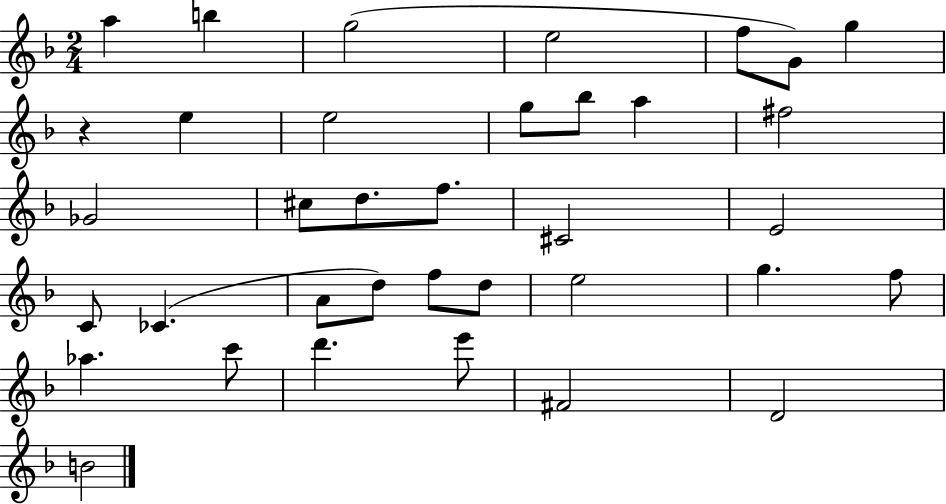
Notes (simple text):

A5/q B5/q G5/h E5/h F5/e G4/e G5/q R/q E5/q E5/h G5/e Bb5/e A5/q F#5/h Gb4/h C#5/e D5/e. F5/e. C#4/h E4/h C4/e Cb4/q. A4/e D5/e F5/e D5/e E5/h G5/q. F5/e Ab5/q. C6/e D6/q. E6/e F#4/h D4/h B4/h